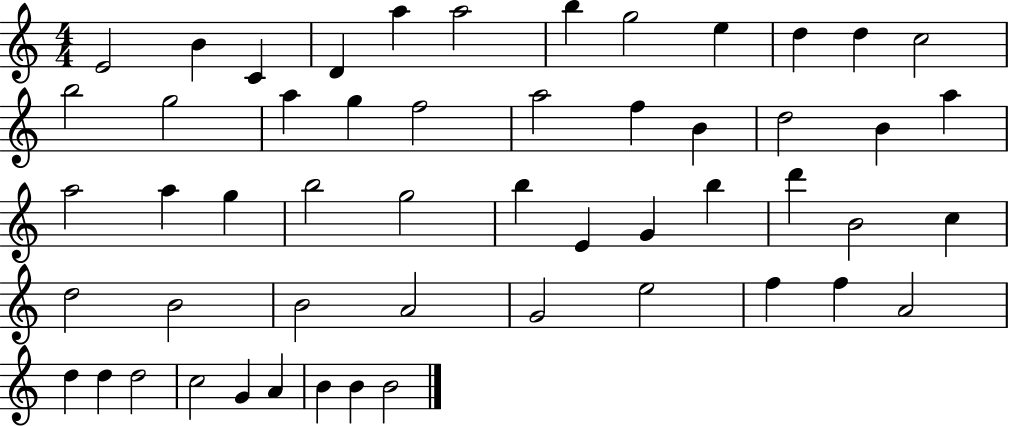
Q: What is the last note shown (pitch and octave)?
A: B4